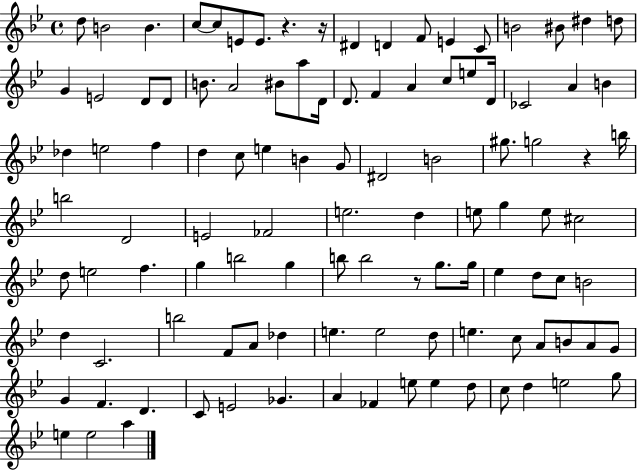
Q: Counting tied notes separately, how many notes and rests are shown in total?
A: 108